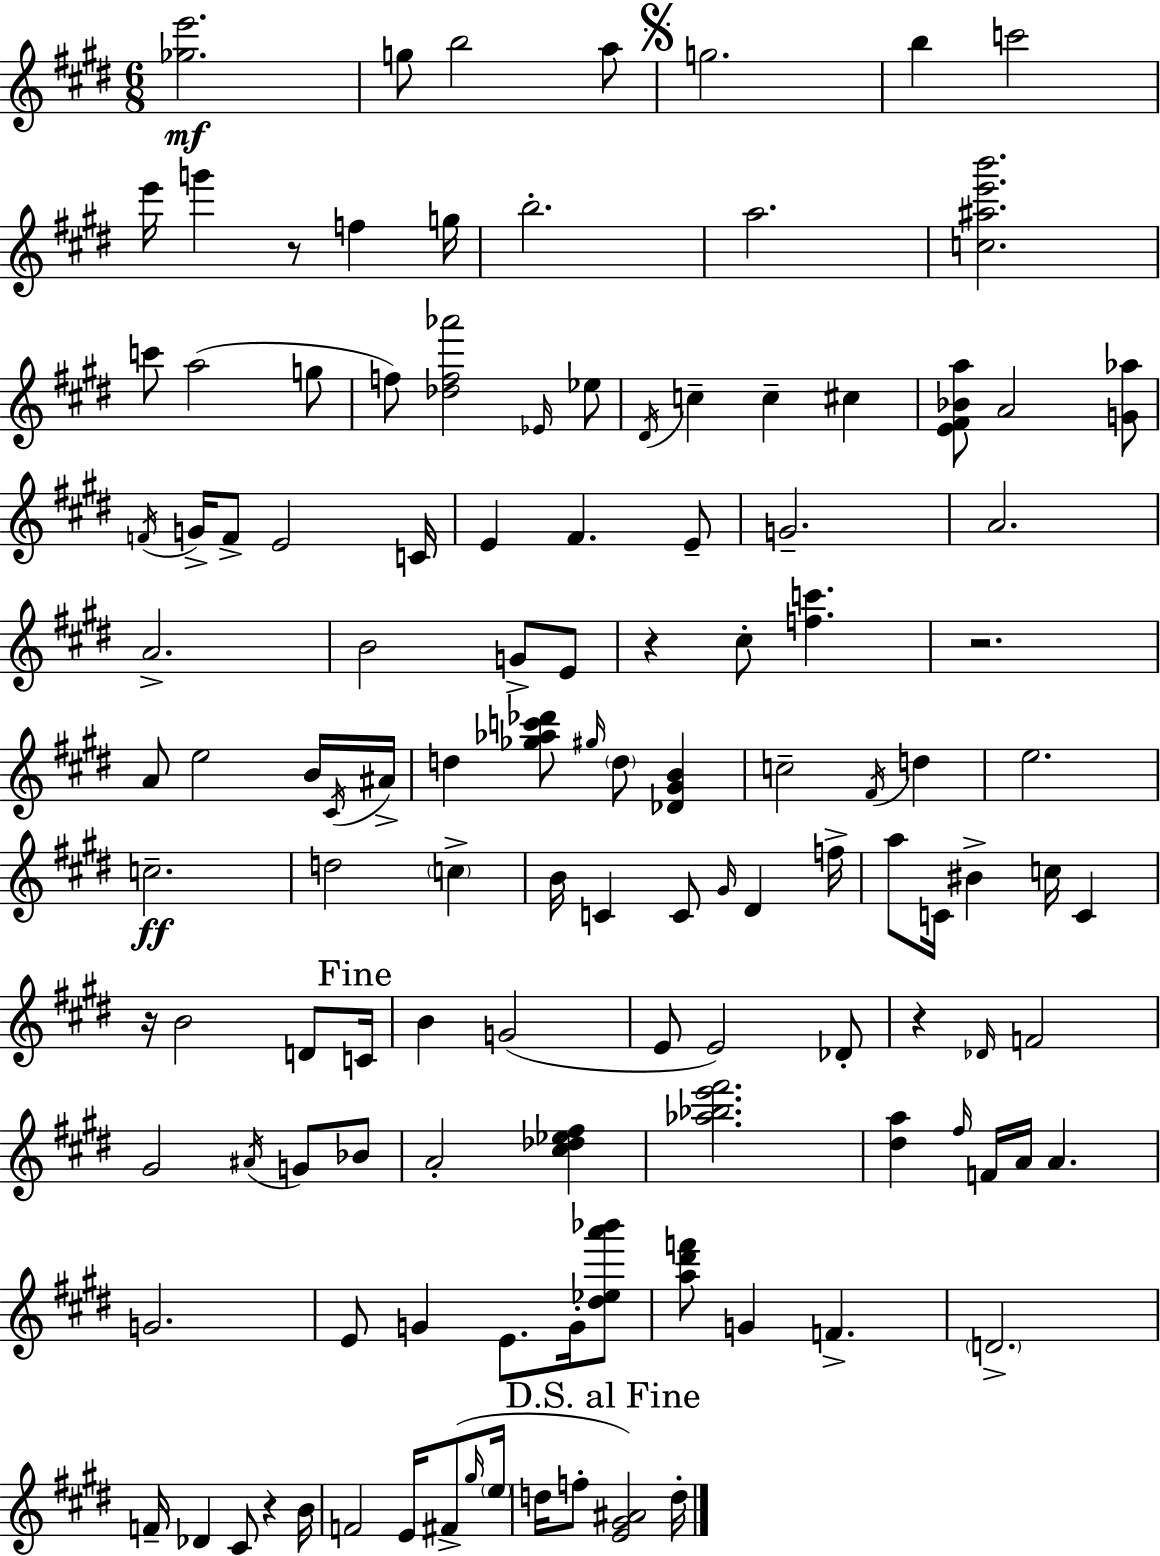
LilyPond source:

{
  \clef treble
  \numericTimeSignature
  \time 6/8
  \key e \major
  <ges'' e'''>2.\mf | g''8 b''2 a''8 | \mark \markup { \musicglyph "scripts.segno" } g''2. | b''4 c'''2 | \break e'''16 g'''4 r8 f''4 g''16 | b''2.-. | a''2. | <c'' ais'' e''' b'''>2. | \break c'''8 a''2( g''8 | f''8) <des'' f'' aes'''>2 \grace { ees'16 } ees''8 | \acciaccatura { dis'16 } c''4-- c''4-- cis''4 | <e' fis' bes' a''>8 a'2 <g' aes''>8 | \break \acciaccatura { f'16 } g'16-> f'8-> e'2 c'16 | e'4 fis'4. e'8-- | g'2.-- | a'2. | \break a'2.-> | b'2 g'8-> e'8 | r4 cis''8-. <f'' c'''>4. | r2. | \break a'8 e''2 b'16 \acciaccatura { cis'16 } ais'16-> | d''4 <ges'' aes'' c''' des'''>8 \grace { gis''16 } \parenthesize d''8 <des' gis' b'>4 | c''2-- \acciaccatura { fis'16 } d''4 | e''2. | \break c''2.--\ff | d''2 \parenthesize c''4-> | b'16 c'4 c'8 \grace { gis'16 } dis'4 f''16-> | a''8 c'16 bis'4-> c''16 c'4 | \break r16 b'2 d'8 c'16 | \once \override Score.RehearsalMark.break-visibility = #begin-of-line-invisible \once \override Score.RehearsalMark.self-alignment-X = #RIGHT \mark "Fine" b'4 g'2( | e'8 e'2) des'8-. | r4 \grace { des'16 } f'2 | \break gis'2 \acciaccatura { ais'16 } g'8 bes'8 | a'2-. <cis'' des'' ees'' fis''>4 | <aes'' bes'' e''' fis'''>2. | <dis'' a''>4 \grace { fis''16 } f'16 a'16 a'4. | \break g'2. | e'8 g'4 e'8. g'16-. <dis'' ees'' a''' bes'''>8 | <a'' dis''' f'''>8 g'4 f'4.-> | \parenthesize d'2.-> | \break f'16-- des'4 cis'8 r4 b'16 | f'2 e'16 fis'8->( \grace { gis''16 } \parenthesize e''16 | d''16 f''8-. <e' gis' ais'>2) d''16-. | \once \override Score.RehearsalMark.break-visibility = #begin-of-line-invisible \once \override Score.RehearsalMark.self-alignment-X = #RIGHT \mark "D.S. al Fine" \bar "|."
}